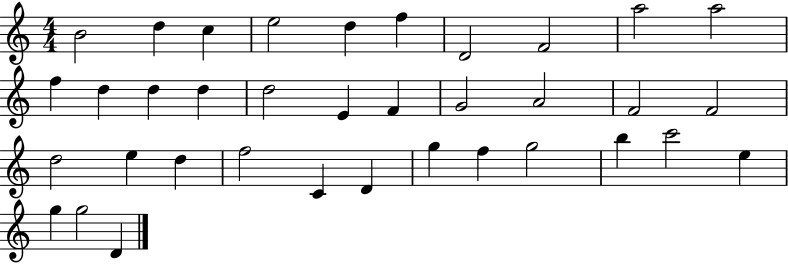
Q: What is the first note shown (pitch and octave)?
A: B4